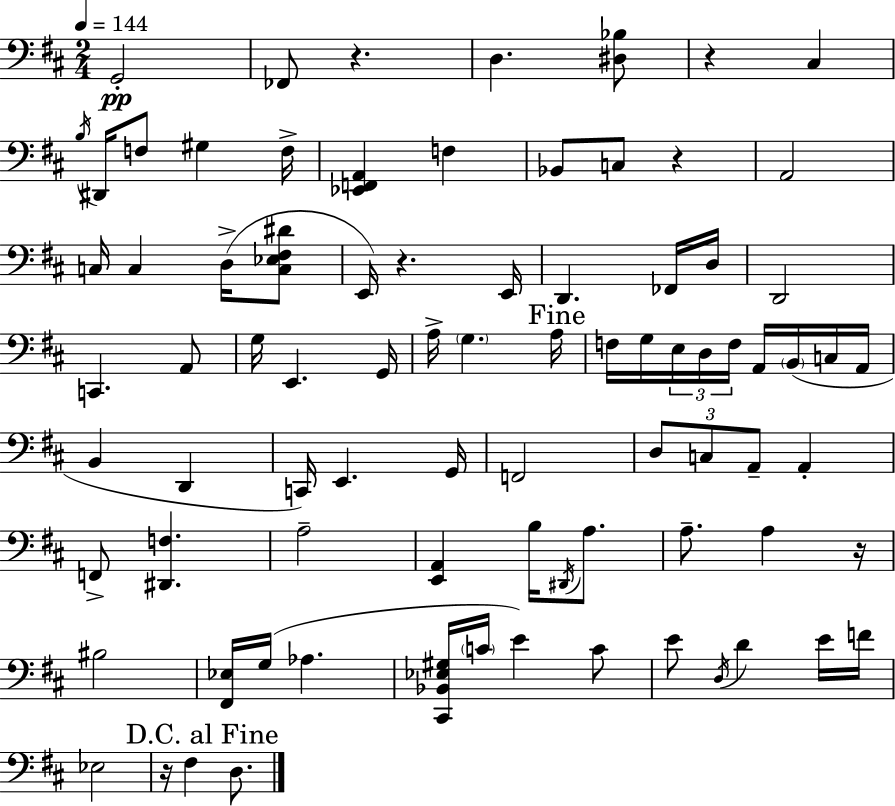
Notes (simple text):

G2/h Fb2/e R/q. D3/q. [D#3,Bb3]/e R/q C#3/q {B3/s} D#2/s F3/e G#3/q F3/s [Eb2,F2,A2]/q F3/q Bb2/e C3/e R/q A2/h C3/s C3/q D3/s [C3,Eb3,F#3,D#4]/e E2/s R/q. E2/s D2/q. Fb2/s D3/s D2/h C2/q. A2/e G3/s E2/q. G2/s A3/s G3/q. A3/s F3/s G3/s 3(E3/s D3/s F3/s) A2/s B2/s C3/s A2/s B2/q D2/q C2/s E2/q. G2/s F2/h 3(D3/e C3/e A2/e) A2/q F2/e [D#2,F3]/q. A3/h [E2,A2]/q B3/s {D#2/s} A3/e. A3/e. A3/q R/s B#3/h [F#2,Eb3]/s G3/s Ab3/q. [C#2,Bb2,Eb3,G#3]/s C4/s E4/q C4/e E4/e {D3/s} D4/q E4/s F4/s Eb3/h R/s F#3/q D3/e.